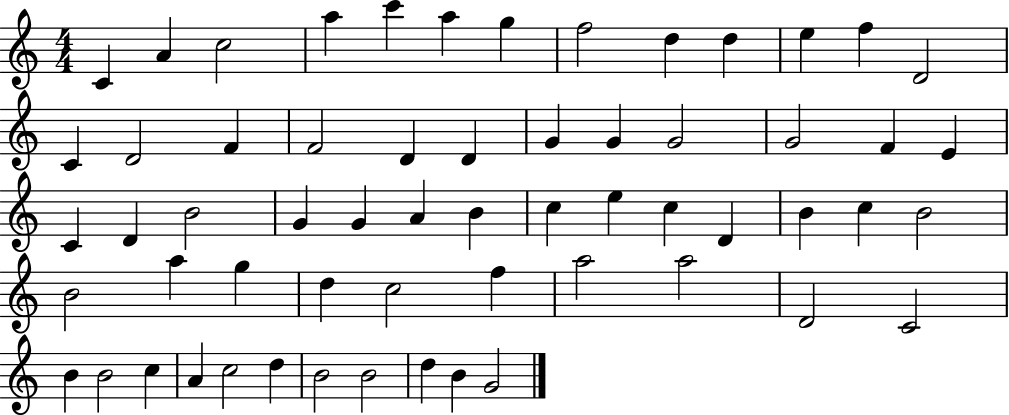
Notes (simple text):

C4/q A4/q C5/h A5/q C6/q A5/q G5/q F5/h D5/q D5/q E5/q F5/q D4/h C4/q D4/h F4/q F4/h D4/q D4/q G4/q G4/q G4/h G4/h F4/q E4/q C4/q D4/q B4/h G4/q G4/q A4/q B4/q C5/q E5/q C5/q D4/q B4/q C5/q B4/h B4/h A5/q G5/q D5/q C5/h F5/q A5/h A5/h D4/h C4/h B4/q B4/h C5/q A4/q C5/h D5/q B4/h B4/h D5/q B4/q G4/h